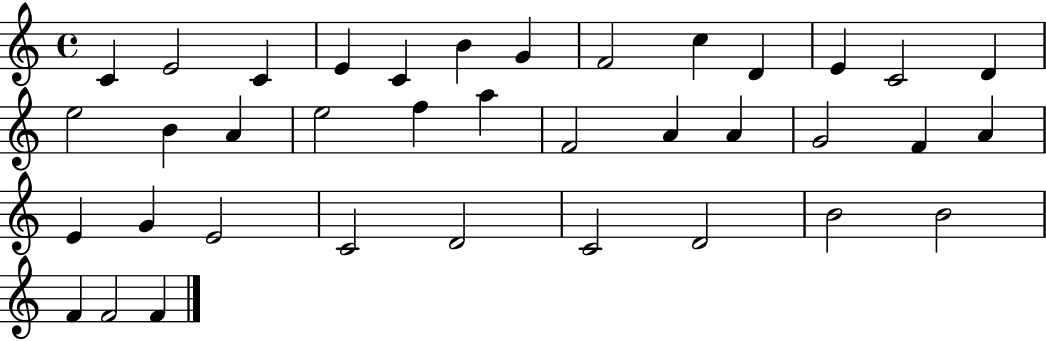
C4/q E4/h C4/q E4/q C4/q B4/q G4/q F4/h C5/q D4/q E4/q C4/h D4/q E5/h B4/q A4/q E5/h F5/q A5/q F4/h A4/q A4/q G4/h F4/q A4/q E4/q G4/q E4/h C4/h D4/h C4/h D4/h B4/h B4/h F4/q F4/h F4/q